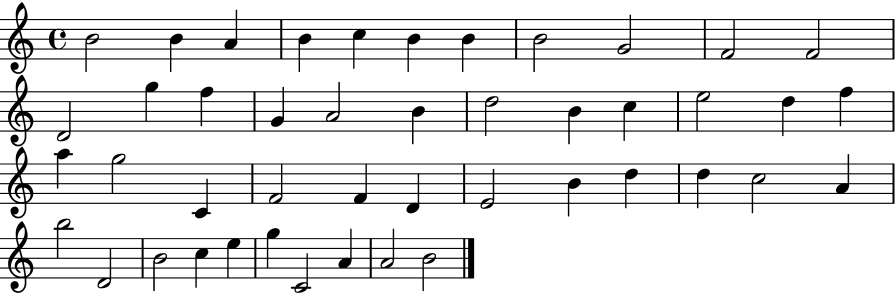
{
  \clef treble
  \time 4/4
  \defaultTimeSignature
  \key c \major
  b'2 b'4 a'4 | b'4 c''4 b'4 b'4 | b'2 g'2 | f'2 f'2 | \break d'2 g''4 f''4 | g'4 a'2 b'4 | d''2 b'4 c''4 | e''2 d''4 f''4 | \break a''4 g''2 c'4 | f'2 f'4 d'4 | e'2 b'4 d''4 | d''4 c''2 a'4 | \break b''2 d'2 | b'2 c''4 e''4 | g''4 c'2 a'4 | a'2 b'2 | \break \bar "|."
}